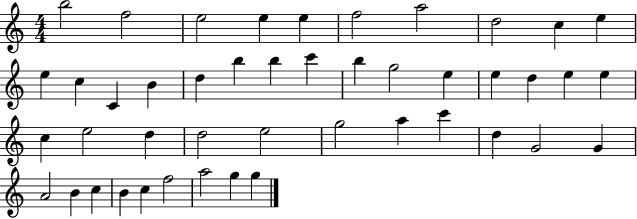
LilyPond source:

{
  \clef treble
  \numericTimeSignature
  \time 4/4
  \key c \major
  b''2 f''2 | e''2 e''4 e''4 | f''2 a''2 | d''2 c''4 e''4 | \break e''4 c''4 c'4 b'4 | d''4 b''4 b''4 c'''4 | b''4 g''2 e''4 | e''4 d''4 e''4 e''4 | \break c''4 e''2 d''4 | d''2 e''2 | g''2 a''4 c'''4 | d''4 g'2 g'4 | \break a'2 b'4 c''4 | b'4 c''4 f''2 | a''2 g''4 g''4 | \bar "|."
}